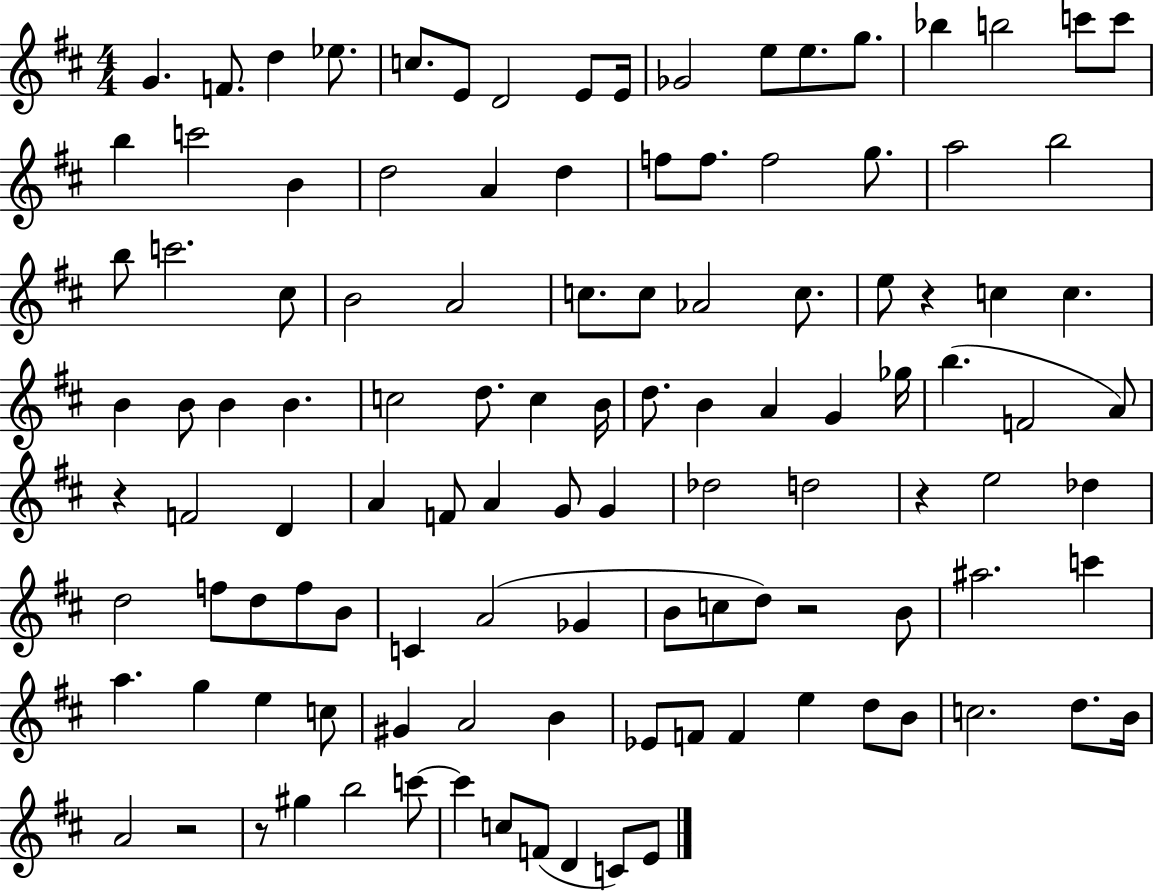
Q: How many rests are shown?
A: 6